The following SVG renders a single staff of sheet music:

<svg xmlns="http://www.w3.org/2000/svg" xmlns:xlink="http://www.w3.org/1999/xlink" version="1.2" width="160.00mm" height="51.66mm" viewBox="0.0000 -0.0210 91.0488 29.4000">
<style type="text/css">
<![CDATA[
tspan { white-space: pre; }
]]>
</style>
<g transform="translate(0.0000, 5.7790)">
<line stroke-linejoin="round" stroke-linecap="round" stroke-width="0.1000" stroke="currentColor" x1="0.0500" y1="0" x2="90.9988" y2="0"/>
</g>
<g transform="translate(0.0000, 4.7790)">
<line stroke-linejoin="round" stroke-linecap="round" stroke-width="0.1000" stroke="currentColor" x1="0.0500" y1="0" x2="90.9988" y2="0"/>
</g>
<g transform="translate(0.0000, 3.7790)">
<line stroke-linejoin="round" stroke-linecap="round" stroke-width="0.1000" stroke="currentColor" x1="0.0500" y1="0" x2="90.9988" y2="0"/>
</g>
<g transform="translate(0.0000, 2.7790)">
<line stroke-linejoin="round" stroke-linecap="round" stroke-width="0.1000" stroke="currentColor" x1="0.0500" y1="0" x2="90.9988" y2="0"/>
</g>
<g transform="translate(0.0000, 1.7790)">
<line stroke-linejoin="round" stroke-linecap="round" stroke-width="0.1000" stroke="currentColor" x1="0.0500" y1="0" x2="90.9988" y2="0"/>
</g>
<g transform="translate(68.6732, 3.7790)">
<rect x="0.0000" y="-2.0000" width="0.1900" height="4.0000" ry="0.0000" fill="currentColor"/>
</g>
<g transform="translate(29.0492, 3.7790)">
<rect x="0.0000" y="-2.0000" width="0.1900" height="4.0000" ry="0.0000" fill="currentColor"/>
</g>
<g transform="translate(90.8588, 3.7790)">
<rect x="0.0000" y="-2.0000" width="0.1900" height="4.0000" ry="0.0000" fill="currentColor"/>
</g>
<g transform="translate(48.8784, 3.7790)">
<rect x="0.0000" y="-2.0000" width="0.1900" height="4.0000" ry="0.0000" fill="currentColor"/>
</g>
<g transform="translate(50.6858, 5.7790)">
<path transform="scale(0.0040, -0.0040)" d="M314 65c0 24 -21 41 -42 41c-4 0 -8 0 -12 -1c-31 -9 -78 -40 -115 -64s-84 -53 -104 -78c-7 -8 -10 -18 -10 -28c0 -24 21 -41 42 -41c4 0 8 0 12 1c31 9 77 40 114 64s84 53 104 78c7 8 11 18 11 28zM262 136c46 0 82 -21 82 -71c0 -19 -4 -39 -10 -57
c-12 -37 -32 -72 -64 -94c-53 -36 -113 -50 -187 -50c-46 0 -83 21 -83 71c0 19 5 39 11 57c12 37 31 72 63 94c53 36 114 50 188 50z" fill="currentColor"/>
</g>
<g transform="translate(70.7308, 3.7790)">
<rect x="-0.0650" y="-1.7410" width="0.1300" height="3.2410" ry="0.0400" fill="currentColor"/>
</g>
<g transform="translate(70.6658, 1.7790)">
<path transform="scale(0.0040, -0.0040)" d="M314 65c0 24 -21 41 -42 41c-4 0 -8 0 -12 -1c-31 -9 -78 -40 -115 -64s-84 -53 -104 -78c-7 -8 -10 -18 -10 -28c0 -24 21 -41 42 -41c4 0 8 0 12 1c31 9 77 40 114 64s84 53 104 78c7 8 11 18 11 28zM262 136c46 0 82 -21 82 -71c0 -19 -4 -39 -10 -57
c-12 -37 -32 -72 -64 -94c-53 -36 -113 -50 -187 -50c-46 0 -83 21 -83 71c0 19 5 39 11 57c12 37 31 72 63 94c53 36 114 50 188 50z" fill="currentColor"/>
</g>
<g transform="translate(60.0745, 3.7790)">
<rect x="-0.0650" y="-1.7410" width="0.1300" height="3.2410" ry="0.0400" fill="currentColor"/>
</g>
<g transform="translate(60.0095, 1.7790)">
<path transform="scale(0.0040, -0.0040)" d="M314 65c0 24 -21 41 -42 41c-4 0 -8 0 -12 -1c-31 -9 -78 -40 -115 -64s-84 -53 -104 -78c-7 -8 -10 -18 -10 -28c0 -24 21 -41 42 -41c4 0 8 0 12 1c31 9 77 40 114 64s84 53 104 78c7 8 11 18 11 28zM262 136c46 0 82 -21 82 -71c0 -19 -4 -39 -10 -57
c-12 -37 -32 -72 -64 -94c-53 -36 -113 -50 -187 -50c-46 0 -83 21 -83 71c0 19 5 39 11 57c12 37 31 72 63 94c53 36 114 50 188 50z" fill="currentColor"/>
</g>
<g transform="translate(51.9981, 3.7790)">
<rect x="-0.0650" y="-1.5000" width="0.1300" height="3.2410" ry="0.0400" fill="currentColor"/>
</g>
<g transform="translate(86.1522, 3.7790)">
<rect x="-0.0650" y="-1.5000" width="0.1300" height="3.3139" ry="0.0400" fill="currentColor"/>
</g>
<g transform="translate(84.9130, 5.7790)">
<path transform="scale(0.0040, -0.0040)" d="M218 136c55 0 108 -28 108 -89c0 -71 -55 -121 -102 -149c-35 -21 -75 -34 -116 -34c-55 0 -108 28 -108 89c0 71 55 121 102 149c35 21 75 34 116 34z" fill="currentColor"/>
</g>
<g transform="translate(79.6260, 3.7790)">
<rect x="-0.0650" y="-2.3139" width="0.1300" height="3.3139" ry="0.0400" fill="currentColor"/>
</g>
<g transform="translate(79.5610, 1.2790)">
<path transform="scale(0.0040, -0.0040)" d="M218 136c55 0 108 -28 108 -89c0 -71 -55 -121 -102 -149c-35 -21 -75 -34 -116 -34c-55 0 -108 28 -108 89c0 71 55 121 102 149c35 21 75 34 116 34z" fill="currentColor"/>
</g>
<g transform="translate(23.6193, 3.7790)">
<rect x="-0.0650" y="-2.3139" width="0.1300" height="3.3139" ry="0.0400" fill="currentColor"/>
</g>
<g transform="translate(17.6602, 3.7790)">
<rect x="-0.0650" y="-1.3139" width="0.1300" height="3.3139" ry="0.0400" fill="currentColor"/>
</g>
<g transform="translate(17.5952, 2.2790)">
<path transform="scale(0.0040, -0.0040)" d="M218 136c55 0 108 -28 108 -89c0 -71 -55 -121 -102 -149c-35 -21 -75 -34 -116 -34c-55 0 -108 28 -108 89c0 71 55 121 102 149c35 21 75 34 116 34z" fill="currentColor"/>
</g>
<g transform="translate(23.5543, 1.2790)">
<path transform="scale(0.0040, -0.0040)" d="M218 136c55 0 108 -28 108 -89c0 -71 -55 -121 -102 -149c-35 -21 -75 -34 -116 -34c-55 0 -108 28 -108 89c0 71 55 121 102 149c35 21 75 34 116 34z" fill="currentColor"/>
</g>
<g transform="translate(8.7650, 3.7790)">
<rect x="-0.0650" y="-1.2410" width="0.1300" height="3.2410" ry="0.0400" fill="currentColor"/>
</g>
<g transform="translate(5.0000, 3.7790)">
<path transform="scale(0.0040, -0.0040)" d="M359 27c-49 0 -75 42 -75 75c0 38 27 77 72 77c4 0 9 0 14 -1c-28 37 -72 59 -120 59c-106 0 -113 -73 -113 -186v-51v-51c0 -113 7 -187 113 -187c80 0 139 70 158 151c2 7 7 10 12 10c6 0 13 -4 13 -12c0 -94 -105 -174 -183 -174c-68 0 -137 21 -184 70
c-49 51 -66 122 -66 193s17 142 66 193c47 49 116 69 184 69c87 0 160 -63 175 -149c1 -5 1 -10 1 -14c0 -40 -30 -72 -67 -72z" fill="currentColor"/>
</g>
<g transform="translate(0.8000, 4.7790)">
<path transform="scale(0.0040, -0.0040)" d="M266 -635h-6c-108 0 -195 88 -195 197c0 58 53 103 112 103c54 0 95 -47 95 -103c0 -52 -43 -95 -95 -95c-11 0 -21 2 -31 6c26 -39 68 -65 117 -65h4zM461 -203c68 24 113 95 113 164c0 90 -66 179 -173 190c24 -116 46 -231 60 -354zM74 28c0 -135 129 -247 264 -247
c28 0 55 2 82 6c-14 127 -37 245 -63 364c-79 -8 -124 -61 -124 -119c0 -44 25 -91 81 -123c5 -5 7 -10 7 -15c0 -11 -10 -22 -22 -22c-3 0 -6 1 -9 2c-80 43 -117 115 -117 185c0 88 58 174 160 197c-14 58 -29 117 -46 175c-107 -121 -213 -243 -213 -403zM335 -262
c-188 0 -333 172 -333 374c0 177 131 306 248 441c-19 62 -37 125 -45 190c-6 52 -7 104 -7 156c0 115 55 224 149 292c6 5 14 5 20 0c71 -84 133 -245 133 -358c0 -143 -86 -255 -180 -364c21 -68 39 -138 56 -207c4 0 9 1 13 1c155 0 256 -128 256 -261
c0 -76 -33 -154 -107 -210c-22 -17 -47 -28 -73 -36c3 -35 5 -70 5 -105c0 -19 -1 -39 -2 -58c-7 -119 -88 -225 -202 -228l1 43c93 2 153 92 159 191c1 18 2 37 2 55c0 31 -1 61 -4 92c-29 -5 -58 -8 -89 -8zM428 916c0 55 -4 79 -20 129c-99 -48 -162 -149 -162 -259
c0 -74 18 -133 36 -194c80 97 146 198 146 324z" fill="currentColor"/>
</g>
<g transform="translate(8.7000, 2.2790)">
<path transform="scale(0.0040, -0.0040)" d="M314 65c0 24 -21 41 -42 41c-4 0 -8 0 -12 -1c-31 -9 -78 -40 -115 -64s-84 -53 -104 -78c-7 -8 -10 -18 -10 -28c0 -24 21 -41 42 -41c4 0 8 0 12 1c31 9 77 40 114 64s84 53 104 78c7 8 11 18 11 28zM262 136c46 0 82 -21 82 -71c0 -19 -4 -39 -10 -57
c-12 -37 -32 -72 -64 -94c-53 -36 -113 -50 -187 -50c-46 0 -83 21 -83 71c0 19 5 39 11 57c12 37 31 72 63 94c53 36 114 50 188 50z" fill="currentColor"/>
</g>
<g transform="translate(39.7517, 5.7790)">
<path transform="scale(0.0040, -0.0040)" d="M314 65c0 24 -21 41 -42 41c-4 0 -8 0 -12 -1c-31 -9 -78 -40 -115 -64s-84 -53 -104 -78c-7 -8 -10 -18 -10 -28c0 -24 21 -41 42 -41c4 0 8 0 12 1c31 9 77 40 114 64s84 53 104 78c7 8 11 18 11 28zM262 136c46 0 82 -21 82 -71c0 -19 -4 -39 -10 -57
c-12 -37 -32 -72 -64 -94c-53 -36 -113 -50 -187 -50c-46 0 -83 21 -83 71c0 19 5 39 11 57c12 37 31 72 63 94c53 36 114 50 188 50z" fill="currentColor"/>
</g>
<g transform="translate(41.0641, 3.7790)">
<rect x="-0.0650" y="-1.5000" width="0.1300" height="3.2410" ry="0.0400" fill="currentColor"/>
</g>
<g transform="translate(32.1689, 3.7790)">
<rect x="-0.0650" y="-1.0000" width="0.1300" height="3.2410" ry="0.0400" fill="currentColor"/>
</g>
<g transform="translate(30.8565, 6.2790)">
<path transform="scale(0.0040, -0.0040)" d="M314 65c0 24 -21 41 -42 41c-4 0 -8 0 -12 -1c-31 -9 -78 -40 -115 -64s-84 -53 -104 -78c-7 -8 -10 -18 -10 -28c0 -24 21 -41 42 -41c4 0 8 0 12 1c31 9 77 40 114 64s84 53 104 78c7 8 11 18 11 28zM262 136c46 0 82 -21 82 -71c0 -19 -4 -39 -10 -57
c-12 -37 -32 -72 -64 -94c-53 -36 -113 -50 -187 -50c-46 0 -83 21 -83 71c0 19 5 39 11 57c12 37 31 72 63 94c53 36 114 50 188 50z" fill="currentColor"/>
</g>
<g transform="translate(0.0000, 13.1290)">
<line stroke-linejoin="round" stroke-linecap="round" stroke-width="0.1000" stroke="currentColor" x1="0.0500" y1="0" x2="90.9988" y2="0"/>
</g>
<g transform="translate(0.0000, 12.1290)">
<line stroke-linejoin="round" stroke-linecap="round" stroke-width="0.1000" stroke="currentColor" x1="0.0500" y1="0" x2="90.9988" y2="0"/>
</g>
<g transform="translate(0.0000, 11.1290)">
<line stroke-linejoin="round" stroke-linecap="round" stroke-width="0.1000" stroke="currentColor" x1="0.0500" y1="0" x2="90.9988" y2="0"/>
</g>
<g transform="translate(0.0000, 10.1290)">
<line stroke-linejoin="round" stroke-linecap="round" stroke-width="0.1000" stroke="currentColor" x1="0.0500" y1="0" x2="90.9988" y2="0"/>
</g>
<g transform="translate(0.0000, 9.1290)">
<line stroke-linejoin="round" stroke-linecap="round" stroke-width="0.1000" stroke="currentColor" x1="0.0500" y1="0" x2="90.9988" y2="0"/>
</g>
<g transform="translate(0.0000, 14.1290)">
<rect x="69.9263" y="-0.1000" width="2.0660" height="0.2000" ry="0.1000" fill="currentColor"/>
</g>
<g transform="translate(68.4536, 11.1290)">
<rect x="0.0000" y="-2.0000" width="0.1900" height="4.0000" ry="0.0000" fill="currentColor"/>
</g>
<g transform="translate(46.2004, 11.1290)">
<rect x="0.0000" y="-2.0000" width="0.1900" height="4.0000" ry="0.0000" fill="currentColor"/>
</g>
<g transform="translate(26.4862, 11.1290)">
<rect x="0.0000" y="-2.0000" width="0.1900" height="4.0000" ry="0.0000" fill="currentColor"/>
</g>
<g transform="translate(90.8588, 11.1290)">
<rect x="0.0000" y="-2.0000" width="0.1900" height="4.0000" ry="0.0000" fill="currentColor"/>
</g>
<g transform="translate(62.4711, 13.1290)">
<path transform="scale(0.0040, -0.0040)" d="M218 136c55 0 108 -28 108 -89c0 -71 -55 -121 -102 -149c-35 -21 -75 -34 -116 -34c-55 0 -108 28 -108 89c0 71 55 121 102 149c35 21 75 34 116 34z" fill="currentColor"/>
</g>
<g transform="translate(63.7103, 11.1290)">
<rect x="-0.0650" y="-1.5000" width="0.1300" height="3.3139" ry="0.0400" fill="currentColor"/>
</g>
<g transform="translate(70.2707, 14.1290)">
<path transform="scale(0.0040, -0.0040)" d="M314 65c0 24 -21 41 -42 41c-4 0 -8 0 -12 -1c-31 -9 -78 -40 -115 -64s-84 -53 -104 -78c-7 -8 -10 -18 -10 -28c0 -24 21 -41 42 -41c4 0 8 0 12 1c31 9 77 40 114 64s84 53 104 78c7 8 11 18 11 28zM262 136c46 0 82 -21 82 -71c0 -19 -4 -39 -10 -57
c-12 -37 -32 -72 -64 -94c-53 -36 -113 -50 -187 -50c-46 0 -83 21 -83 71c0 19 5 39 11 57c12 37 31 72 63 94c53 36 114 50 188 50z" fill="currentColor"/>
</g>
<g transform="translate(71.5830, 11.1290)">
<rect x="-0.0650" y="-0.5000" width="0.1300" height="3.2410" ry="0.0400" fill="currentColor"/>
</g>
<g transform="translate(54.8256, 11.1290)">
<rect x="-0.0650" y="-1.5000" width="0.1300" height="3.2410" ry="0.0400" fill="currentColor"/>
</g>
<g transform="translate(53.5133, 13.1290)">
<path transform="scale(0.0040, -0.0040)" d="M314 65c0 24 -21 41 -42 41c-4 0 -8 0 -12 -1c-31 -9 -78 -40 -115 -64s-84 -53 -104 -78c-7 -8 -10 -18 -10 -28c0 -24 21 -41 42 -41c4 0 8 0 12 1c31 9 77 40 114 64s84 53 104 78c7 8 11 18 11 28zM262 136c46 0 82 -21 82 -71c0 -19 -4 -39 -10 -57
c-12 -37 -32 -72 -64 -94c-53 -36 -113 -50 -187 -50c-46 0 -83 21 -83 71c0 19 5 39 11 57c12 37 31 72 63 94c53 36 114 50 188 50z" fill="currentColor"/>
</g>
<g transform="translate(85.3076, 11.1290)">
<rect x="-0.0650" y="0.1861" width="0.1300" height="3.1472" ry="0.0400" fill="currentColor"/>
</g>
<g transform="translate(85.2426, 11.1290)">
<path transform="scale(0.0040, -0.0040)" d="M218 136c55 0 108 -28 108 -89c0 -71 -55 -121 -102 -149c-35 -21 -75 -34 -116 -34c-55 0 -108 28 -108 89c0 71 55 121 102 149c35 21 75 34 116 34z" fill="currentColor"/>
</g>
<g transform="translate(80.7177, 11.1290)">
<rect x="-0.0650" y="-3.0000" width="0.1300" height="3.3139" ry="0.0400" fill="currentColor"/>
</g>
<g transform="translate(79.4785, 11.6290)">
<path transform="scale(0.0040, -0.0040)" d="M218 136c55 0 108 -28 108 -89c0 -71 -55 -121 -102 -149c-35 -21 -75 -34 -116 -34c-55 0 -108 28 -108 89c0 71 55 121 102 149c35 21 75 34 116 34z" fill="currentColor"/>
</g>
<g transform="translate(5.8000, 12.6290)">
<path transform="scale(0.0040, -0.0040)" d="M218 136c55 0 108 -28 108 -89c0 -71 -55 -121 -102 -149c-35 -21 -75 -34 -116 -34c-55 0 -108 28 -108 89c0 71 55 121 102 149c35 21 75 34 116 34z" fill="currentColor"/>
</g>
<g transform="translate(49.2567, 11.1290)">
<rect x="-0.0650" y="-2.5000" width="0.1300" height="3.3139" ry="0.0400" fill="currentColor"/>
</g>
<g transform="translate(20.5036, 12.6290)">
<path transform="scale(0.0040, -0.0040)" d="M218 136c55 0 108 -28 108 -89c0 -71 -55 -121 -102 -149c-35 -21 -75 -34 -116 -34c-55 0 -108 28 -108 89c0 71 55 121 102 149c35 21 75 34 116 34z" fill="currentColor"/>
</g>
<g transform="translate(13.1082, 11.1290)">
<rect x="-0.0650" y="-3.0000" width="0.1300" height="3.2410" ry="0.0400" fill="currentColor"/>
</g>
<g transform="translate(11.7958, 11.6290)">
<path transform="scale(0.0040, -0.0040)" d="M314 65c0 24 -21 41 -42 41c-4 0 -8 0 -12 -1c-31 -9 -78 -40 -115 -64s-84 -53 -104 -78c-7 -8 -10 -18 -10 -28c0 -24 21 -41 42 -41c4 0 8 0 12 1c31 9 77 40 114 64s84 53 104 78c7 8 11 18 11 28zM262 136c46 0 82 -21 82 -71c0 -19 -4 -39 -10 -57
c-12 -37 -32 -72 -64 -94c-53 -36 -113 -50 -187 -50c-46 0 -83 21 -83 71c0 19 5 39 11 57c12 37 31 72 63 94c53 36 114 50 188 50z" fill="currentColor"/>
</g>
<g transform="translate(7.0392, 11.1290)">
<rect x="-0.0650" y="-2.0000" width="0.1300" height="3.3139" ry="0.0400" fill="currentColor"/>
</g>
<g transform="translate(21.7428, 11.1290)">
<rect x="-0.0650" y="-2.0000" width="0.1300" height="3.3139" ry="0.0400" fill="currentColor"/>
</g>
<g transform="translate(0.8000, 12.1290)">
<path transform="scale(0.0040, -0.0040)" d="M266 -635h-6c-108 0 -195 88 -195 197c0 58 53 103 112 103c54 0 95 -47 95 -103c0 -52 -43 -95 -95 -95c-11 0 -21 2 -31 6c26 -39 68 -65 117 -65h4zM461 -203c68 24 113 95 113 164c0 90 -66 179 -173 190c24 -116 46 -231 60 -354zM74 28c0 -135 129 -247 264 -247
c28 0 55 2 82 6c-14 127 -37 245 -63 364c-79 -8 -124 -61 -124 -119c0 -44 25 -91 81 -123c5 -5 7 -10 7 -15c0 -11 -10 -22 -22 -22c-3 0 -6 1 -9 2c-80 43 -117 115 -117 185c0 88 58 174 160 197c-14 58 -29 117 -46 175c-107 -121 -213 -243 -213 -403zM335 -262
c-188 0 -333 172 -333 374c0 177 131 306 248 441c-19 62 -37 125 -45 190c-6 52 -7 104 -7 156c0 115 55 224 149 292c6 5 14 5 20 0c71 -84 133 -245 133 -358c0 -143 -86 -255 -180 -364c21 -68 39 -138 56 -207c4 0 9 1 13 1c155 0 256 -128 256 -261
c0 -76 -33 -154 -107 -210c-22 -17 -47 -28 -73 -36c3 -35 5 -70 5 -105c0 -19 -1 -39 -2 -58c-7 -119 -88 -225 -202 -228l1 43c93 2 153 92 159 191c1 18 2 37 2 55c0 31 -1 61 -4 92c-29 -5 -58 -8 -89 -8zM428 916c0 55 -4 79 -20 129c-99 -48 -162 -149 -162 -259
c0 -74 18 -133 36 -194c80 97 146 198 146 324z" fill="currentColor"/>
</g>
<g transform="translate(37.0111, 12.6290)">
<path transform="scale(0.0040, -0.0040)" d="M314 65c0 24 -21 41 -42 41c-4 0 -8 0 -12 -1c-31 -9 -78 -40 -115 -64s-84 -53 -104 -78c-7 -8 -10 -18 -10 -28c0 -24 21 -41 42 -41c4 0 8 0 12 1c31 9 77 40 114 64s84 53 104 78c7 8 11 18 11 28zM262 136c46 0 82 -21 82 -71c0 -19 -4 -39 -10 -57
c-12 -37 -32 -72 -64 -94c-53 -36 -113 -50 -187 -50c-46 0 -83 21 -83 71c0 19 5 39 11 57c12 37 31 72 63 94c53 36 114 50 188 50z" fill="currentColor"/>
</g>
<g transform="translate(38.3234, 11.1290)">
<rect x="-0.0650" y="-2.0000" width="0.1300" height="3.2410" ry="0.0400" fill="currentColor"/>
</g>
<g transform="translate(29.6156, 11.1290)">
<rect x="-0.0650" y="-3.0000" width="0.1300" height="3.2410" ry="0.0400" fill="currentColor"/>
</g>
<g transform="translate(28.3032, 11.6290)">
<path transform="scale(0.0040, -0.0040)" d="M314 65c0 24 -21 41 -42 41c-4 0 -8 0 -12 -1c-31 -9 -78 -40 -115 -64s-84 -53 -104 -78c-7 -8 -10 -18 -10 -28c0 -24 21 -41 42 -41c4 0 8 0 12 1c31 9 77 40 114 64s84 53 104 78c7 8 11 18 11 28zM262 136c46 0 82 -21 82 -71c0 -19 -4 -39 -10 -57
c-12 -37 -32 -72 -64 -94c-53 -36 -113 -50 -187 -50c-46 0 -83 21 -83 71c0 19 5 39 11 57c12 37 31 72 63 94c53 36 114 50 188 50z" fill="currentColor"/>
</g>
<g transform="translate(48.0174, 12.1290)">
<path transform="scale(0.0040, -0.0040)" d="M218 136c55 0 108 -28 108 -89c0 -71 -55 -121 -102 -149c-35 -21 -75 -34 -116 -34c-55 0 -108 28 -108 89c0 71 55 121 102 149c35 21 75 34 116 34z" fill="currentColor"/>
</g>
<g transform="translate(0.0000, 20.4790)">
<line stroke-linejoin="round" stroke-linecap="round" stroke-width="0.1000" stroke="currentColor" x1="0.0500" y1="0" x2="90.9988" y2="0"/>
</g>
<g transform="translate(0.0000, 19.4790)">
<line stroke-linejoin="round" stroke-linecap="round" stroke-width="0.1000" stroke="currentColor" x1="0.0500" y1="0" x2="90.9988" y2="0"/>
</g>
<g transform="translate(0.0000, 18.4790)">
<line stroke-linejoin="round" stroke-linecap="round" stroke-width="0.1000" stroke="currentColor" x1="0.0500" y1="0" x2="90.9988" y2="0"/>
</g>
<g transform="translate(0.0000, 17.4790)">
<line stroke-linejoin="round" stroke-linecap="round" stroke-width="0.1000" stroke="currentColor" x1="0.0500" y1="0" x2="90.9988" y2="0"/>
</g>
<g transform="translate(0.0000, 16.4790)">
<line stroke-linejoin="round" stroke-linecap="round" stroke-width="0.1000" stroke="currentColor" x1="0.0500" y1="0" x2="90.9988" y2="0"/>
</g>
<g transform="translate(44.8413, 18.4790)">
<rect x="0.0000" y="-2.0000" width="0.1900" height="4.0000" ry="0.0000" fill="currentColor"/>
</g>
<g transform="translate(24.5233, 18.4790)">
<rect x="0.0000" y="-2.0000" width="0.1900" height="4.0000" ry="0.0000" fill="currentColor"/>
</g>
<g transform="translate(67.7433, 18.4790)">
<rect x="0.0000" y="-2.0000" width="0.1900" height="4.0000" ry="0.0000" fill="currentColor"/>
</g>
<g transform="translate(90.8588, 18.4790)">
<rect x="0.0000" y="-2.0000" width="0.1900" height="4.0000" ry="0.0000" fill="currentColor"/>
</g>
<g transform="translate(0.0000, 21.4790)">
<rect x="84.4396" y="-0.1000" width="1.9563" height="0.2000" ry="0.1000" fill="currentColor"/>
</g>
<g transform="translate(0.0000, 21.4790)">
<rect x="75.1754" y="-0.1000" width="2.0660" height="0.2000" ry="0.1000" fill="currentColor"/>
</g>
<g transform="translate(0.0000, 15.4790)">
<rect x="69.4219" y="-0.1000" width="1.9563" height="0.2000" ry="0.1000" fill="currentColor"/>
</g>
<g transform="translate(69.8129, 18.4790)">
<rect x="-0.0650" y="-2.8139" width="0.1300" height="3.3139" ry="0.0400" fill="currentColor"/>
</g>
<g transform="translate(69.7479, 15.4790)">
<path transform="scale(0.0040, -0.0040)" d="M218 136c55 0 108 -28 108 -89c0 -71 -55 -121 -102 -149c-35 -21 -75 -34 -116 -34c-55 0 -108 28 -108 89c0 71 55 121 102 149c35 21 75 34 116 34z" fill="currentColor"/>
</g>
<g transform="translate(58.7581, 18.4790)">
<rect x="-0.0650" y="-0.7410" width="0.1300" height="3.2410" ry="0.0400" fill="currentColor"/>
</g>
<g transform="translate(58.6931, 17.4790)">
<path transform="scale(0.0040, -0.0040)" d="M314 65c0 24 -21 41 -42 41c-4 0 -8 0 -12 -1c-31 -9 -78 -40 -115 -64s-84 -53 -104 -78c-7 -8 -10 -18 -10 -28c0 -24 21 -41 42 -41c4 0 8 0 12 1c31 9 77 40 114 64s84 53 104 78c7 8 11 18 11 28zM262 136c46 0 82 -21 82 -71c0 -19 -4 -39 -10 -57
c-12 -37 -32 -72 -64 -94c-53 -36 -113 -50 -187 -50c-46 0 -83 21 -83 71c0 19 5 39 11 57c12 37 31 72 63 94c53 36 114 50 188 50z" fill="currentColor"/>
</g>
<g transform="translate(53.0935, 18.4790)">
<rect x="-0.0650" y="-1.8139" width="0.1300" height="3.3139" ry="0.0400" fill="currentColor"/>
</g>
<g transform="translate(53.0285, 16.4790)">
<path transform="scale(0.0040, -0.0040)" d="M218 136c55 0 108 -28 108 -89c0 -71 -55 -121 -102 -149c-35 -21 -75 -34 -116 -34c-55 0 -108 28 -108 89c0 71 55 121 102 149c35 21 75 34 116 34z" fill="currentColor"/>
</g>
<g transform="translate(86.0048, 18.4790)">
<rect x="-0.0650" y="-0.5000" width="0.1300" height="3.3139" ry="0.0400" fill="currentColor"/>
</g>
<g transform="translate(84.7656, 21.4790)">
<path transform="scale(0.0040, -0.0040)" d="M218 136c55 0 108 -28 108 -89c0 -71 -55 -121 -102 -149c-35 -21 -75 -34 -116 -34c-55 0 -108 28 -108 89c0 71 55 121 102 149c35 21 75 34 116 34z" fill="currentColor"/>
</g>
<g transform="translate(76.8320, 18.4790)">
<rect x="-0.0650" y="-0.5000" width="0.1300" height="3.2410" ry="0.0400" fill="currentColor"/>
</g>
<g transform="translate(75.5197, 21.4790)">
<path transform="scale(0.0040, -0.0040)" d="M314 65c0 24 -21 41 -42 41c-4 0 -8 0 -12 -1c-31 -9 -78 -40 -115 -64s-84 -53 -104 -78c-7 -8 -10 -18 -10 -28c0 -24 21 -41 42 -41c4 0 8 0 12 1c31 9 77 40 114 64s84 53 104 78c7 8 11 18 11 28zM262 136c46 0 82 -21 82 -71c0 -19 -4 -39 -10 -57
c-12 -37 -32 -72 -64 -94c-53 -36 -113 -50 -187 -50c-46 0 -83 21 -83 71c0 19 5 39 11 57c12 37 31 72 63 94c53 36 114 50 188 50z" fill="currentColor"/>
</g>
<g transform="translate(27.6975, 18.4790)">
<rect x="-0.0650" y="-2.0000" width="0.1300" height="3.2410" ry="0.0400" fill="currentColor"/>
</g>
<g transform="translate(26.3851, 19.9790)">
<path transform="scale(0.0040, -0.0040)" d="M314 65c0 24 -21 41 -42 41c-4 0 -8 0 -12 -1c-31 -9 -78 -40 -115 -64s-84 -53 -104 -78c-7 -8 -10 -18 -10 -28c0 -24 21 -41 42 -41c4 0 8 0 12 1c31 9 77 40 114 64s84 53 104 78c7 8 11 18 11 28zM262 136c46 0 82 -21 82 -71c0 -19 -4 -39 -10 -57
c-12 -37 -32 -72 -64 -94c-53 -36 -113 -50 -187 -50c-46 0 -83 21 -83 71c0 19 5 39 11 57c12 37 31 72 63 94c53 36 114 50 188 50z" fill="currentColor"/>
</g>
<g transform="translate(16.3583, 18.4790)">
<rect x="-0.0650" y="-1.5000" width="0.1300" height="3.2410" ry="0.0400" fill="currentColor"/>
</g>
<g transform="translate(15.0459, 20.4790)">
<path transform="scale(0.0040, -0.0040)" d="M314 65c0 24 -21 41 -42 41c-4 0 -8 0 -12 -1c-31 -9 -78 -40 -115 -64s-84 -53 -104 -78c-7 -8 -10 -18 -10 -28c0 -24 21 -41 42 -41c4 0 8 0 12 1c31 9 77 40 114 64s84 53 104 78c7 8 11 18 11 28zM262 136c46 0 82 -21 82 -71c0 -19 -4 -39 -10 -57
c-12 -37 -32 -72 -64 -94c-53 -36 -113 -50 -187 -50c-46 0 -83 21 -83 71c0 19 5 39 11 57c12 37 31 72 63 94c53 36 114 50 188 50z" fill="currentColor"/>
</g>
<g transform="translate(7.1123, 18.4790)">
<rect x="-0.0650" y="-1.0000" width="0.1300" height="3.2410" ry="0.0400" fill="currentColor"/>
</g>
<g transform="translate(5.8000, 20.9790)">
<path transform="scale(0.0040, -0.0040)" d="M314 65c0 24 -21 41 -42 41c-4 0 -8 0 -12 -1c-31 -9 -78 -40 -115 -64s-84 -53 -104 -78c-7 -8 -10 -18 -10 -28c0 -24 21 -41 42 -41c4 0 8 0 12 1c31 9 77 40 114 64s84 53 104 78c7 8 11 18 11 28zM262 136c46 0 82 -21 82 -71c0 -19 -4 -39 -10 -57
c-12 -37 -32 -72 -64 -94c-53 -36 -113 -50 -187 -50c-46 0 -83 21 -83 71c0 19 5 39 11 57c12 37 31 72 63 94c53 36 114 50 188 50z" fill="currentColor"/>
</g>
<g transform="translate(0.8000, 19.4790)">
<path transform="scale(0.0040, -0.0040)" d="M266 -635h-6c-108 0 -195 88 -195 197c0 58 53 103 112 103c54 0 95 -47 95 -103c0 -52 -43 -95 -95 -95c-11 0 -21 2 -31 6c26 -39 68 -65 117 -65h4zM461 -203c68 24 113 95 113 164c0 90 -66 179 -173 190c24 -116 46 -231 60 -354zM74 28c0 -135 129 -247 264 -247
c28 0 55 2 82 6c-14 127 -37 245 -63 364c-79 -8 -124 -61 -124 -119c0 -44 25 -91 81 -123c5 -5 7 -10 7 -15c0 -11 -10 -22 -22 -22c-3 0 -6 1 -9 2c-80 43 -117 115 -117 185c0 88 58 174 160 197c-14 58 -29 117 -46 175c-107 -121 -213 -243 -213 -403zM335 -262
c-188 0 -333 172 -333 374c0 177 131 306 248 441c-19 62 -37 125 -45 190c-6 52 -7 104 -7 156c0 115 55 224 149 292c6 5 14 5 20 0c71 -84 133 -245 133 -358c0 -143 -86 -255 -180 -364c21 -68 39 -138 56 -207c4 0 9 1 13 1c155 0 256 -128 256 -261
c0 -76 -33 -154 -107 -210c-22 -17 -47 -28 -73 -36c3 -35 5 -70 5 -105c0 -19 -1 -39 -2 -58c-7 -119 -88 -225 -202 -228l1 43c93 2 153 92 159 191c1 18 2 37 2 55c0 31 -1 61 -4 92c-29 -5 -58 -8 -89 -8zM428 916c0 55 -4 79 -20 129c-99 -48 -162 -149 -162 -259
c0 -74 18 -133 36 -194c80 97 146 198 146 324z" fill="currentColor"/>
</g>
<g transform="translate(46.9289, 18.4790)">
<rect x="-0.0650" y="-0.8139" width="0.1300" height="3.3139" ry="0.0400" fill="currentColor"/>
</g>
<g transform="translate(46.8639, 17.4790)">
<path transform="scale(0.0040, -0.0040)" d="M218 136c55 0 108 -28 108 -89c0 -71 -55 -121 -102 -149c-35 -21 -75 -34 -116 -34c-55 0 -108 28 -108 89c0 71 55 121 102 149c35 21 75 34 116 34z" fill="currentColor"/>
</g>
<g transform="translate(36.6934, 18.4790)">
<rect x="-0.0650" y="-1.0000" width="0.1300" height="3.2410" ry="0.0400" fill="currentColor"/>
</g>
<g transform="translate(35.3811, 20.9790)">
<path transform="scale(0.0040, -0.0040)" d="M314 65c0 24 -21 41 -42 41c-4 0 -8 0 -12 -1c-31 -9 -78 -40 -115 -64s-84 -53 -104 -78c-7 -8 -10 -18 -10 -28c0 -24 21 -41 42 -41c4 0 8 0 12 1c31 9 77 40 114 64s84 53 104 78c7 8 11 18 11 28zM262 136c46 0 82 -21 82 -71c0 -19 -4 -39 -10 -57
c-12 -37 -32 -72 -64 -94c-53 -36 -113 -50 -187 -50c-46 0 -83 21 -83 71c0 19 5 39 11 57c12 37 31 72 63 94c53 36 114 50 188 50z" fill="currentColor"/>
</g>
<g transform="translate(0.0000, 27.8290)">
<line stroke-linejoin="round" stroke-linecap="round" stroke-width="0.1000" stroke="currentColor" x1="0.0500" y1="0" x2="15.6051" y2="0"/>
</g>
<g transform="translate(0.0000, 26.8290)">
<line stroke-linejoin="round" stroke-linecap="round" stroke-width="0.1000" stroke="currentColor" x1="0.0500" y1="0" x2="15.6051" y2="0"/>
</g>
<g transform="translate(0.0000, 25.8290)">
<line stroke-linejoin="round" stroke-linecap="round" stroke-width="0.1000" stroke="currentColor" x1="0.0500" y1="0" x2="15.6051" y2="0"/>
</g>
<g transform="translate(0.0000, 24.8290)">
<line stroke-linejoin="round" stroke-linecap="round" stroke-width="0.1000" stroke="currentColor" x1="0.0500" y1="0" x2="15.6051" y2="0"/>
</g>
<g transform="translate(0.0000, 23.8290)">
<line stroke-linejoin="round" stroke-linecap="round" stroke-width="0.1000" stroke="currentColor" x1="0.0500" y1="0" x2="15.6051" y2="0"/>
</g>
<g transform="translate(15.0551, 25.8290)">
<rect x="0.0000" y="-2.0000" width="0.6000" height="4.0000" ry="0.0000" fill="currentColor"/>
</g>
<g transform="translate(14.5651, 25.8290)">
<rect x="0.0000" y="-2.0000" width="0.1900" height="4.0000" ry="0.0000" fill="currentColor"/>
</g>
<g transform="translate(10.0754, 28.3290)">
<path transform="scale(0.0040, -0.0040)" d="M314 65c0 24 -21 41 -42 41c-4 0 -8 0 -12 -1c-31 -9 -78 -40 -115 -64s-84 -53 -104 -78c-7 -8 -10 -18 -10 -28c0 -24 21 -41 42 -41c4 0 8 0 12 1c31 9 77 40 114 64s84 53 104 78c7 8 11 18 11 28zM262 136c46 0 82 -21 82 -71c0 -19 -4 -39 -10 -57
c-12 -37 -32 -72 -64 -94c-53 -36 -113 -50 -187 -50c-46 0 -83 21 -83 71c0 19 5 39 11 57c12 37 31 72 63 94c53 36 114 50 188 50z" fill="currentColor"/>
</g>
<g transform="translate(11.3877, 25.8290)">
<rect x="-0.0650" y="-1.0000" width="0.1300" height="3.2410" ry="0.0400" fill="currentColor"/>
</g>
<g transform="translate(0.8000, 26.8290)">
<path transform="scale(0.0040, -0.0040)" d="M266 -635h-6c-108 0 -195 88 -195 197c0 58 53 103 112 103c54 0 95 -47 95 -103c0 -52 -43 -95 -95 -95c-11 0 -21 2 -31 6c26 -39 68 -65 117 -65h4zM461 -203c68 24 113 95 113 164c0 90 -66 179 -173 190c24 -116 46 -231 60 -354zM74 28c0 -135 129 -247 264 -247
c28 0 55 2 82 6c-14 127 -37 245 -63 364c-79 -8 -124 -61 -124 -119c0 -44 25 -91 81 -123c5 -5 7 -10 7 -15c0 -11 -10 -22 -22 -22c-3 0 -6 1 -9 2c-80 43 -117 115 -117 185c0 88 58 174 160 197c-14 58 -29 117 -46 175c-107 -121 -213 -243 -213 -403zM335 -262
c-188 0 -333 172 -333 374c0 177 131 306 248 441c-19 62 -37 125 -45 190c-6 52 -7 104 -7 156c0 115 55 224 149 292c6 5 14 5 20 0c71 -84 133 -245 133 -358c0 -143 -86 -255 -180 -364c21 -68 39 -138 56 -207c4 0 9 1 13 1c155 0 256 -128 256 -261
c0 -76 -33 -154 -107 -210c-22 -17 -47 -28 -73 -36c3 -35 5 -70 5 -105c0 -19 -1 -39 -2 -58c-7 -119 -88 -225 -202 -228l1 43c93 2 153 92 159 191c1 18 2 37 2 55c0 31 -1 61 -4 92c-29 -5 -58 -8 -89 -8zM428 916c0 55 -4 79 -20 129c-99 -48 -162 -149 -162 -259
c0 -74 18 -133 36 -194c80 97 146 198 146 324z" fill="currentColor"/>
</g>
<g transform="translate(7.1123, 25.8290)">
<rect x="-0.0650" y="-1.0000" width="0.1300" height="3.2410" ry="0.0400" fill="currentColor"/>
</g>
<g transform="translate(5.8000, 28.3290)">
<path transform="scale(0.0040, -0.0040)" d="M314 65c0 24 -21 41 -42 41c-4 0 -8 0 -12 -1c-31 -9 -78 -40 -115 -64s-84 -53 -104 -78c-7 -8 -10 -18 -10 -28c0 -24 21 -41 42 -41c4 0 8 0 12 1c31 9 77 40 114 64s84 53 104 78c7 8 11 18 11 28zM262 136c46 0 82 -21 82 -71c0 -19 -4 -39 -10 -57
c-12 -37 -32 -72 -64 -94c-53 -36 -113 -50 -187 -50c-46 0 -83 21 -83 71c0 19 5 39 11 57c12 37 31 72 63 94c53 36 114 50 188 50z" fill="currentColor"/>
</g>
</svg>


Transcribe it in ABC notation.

X:1
T:
M:C
L:1/8
K:C
e4 e2 g2 | D4 E4 | E4 f4 | f4 g2 E2 |
F2 A4 F2 | A4 F4 | G2 E4 E2 | C4 A2 B2 |
D4 E4 | F4 D4 | d2 f2 d4 | a2 C4 C2 |
D4 D4 |]